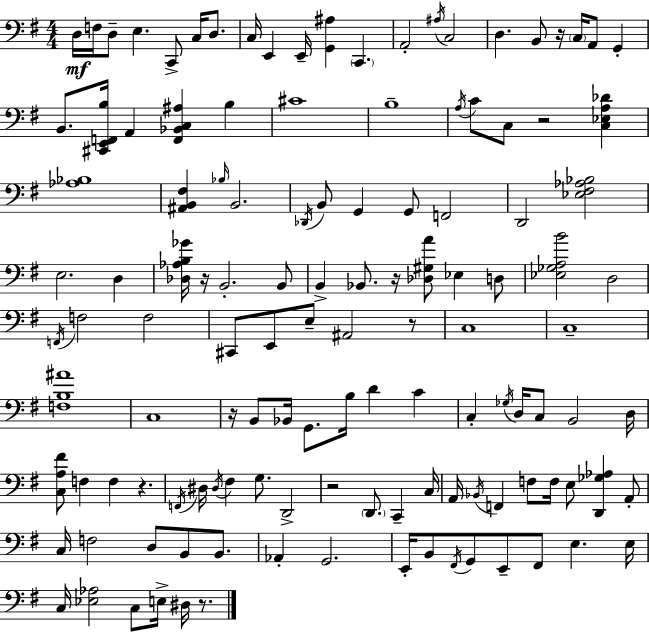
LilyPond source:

{
  \clef bass
  \numericTimeSignature
  \time 4/4
  \key e \minor
  d16\mf f16 d8-- e4. c,8-> c16 d8. | c16 e,4 e,16-- <g, ais>4 \parenthesize c,4. | a,2-. \acciaccatura { ais16 } c2 | d4. b,8 r16 \parenthesize c16 a,8 g,4-. | \break b,8. <cis, e, f, b>16 a,4 <f, bes, c ais>4 b4 | cis'1 | b1-- | \acciaccatura { a16 } c'8 c8 r2 <c ees a des'>4 | \break <aes bes>1 | <ais, b, fis>4 \grace { bes16 } b,2. | \acciaccatura { des,16 } b,8 g,4 g,8 f,2 | d,2 <ees fis aes bes>2 | \break e2. d4 | <des aes b ges'>16 r16 b,2.-. b,8 | b,4-> bes,8. r16 <des gis a'>8 ees4 d8 | <ees ges a b'>2 d2 | \break \acciaccatura { f,16 } f2 f2 | cis,8 e,8 e8-- ais,2 r8 | c1 | c1-- | \break <f b ais'>1 | c1 | r16 b,8 bes,16 g,8. b16 d'4 c'4 | c4-. \acciaccatura { ges16 } d16 c8 b,2 d16 | \break <c a fis'>8 f4 f4 r4. | \acciaccatura { f,16 } dis16 \acciaccatura { dis16 } fis4 g8. d,2-> | r2 \parenthesize d,8. c,4-- c16 | a,16 \acciaccatura { bes,16 } f,4 f8 f16 e8 <d, ges aes>4 a,8-. | \break c16 f2 d8 b,8 b,8. | aes,4-. g,2. | e,16-. b,8 \acciaccatura { fis,16 } g,8 e,8-- fis,8 e4. e16 | c16 <ees aes>2 c8 e16-> dis16 r8. | \break \bar "|."
}